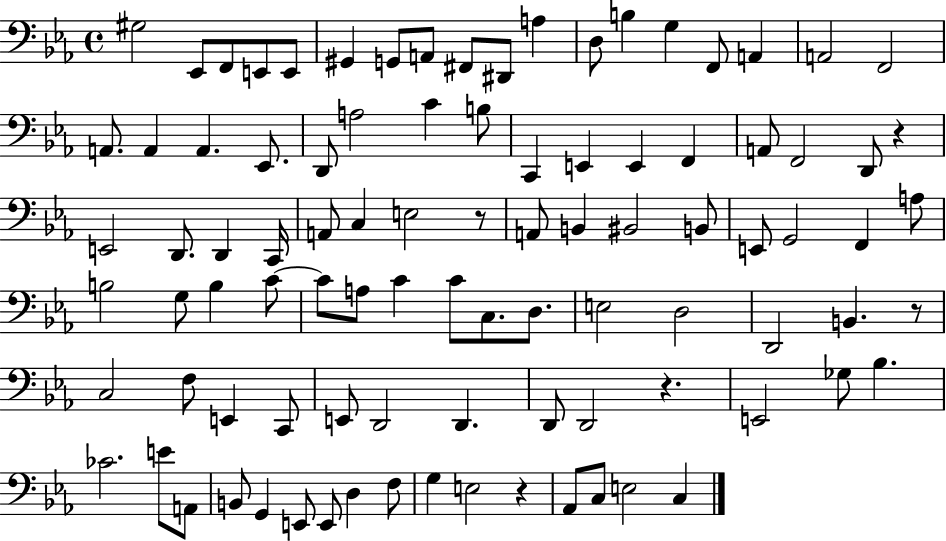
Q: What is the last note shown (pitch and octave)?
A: C3